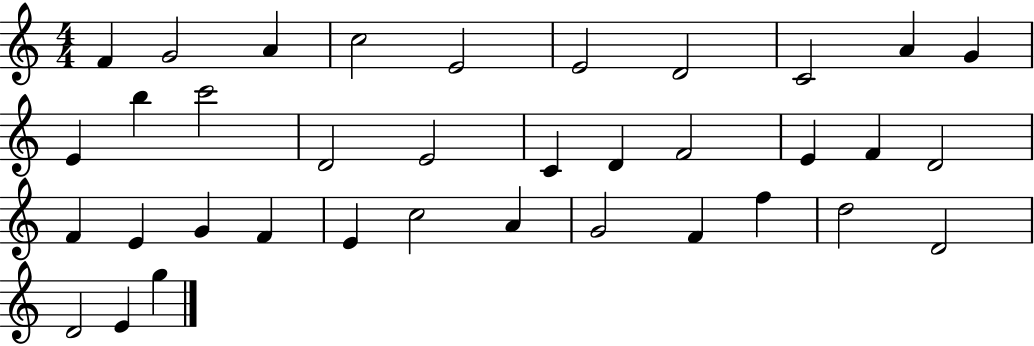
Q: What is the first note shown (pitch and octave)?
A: F4